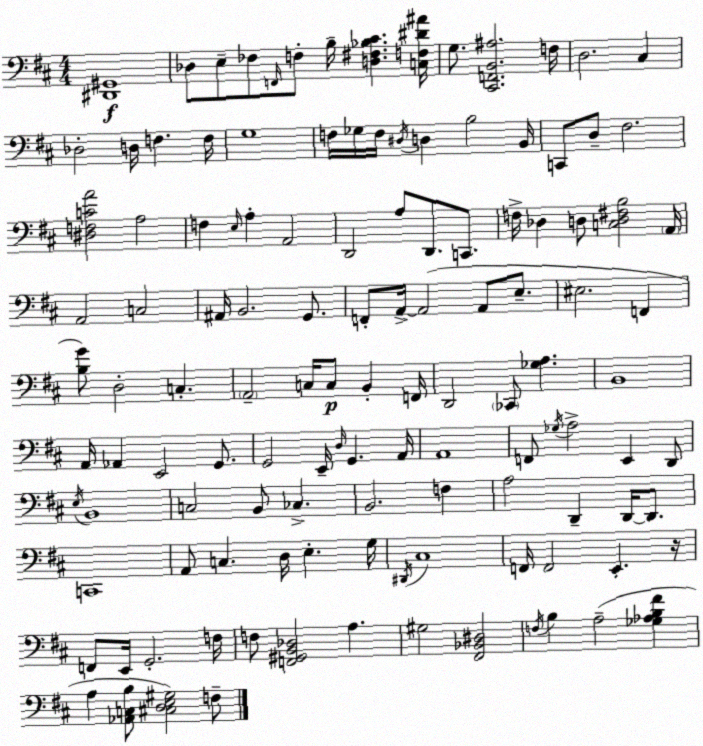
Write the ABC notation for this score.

X:1
T:
M:4/4
L:1/8
K:D clef=bass
!f![^D,,^G,,]8 | _D, !tenuto!E, _F, {=F,,/2} .=F, !tenuto!B,/2 [=D,^F,_B,C]3 [=C,=F,^D^A]/2 | G,3/2 [C,,=F,,B,,^A,]6 =F,/2 | D,6 C,2 |
._D,4 =D,/2 =F,3 =F,/2 | G,8 | =F,/2 _G,/2 =F,/2 {/^D,/2} =D,2 B,4 B,,/2 | =C,, !tenuto!D, F,6 |
[^D,=F,=CA]4 A,4 | =F,2 {E,/2} .A,2 A,,4 | D,,4 A, D,,3/2 =C,,3/2 | !accent!=F,/2 _D,2 =D, [=C,=D,^F,B,]4 A,,/2 |
A,,4 =C,4 | ^A,,/2 B,,6 G,,3/2 | .=F,, !accent!A,,/2- (A,,4 A,, !tenuto!E,3/2 | ^E,6 =F,,2 |
[B,G]) .D,4 .=C,3 | !tenuto!A,,4 =C,/2 !p!=C, .B,,2 =F,,/2 | D,,4 _C,, [_G,A,]3 | B,,8 |
A,,/2 _A,,2 E,,4 G,,3/2 | G,,4 !tenuto!E,,/2 {D,/2} G,,3 A,,/2 | A,,8 | =F,, {/_G,/2} !accent!A,4 E,,2 D,, |
{/E,/2} B,,8 | =C,4 B,, !accent!_C,3 | B,,6 =F,2 | A,4 !tenuto!D,,2 D,,/2- D,,3/2 |
=C,,8 | A,, =C,3 D,/2 .E,3 G,/2 | {/^D,,/2} C,8 | =F,,/2 =F,,4 .E,,3 z/2 |
=F,, E,,/2 .G,,6 =F,/2 | =F, [=F,,^G,,B,,_D,]4 A,3 | ^G,4 [F,,_B,,^D,]4 | {/=F,/2} B,2 (!tenuto!A,4 [_G,_A,B,^F]2 |
A,2 [_A,,=C,B,] [^C,D,E,^G,]4) !tenuto!=F, |]